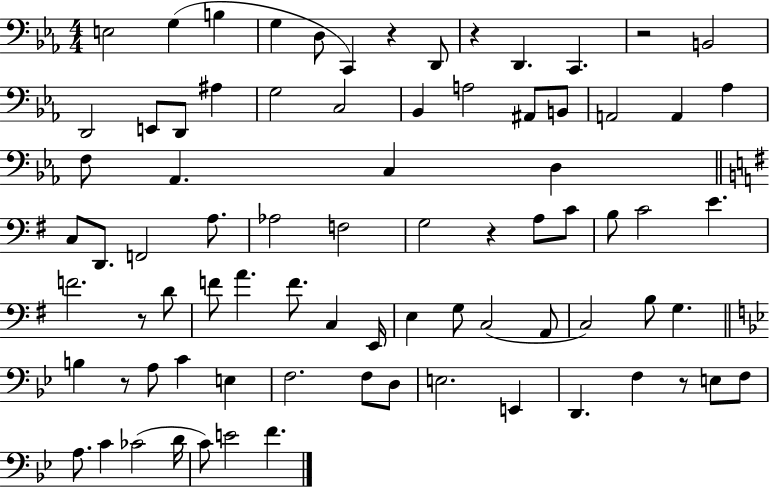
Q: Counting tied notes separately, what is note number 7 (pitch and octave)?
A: D2